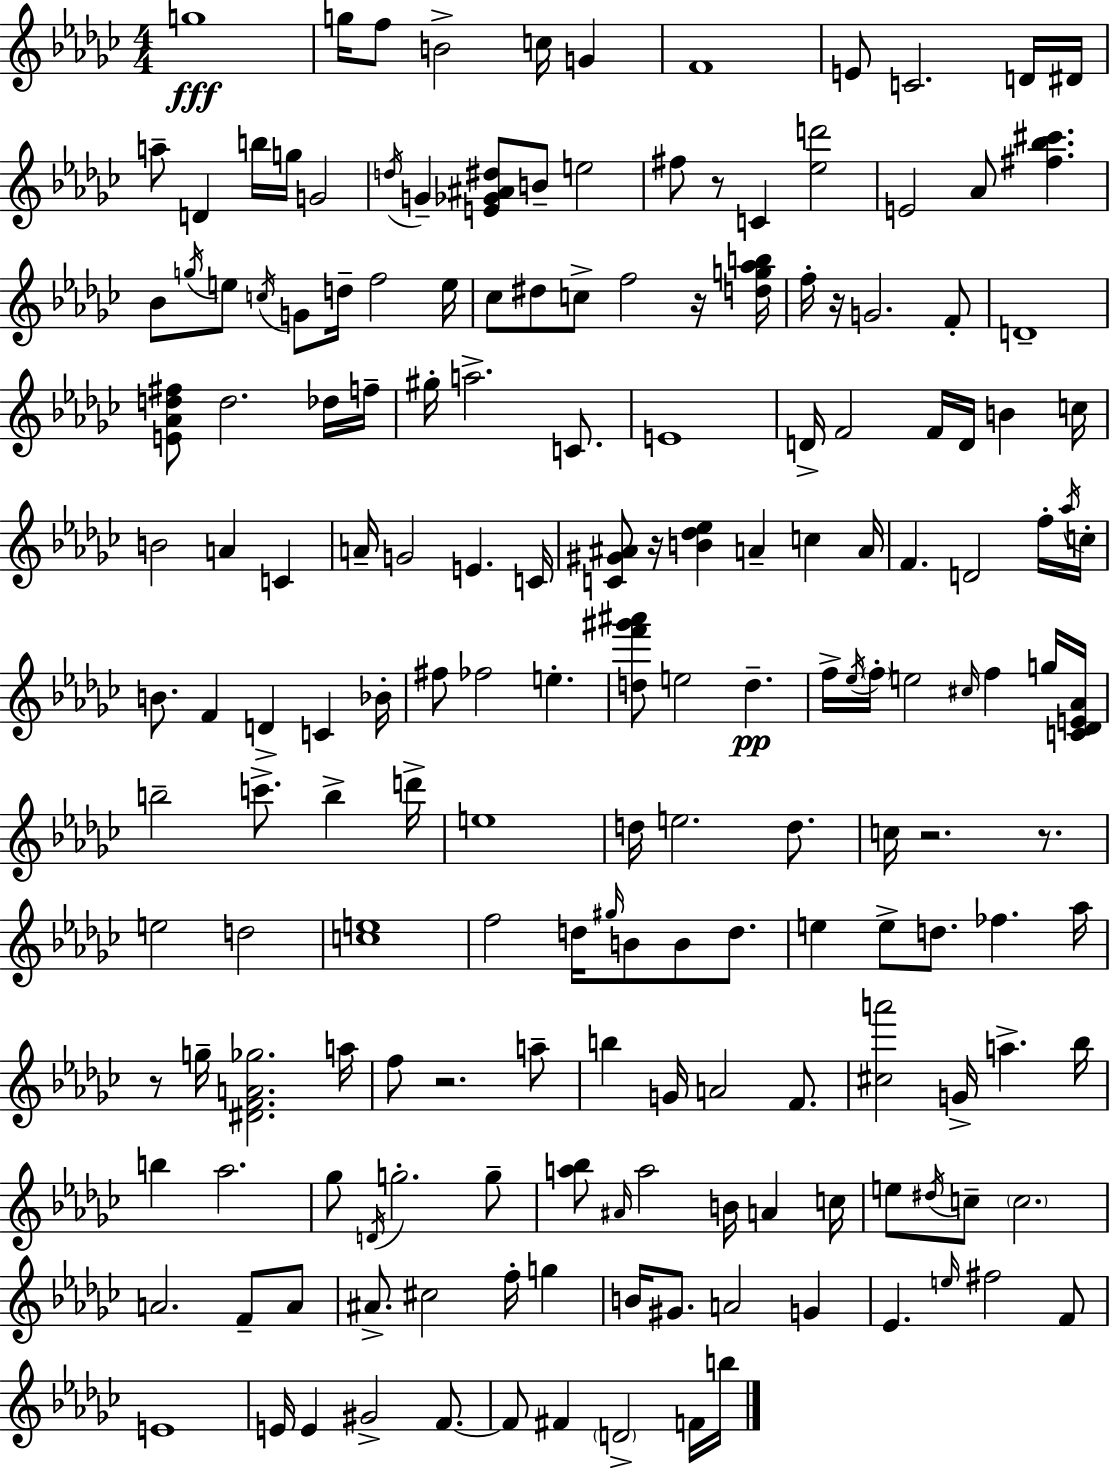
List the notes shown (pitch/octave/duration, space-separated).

G5/w G5/s F5/e B4/h C5/s G4/q F4/w E4/e C4/h. D4/s D#4/s A5/e D4/q B5/s G5/s G4/h {D5/s} G4/q [E4,Gb4,A#4,D#5]/e B4/e E5/h F#5/e R/e C4/q [Eb5,D6]/h E4/h Ab4/e [F#5,Bb5,C#6]/q. Bb4/e {G5/s} E5/e {C5/s} G4/e D5/s F5/h E5/s Cb5/e D#5/e C5/e F5/h R/s [D5,G5,Ab5,B5]/s F5/s R/s G4/h. F4/e D4/w [E4,Ab4,D5,F#5]/e D5/h. Db5/s F5/s G#5/s A5/h. C4/e. E4/w D4/s F4/h F4/s D4/s B4/q C5/s B4/h A4/q C4/q A4/s G4/h E4/q. C4/s [C4,G#4,A#4]/e R/s [B4,Db5,Eb5]/q A4/q C5/q A4/s F4/q. D4/h F5/s {Ab5/s} C5/s B4/e. F4/q D4/q C4/q Bb4/s F#5/e Fb5/h E5/q. [D5,F6,G#6,A#6]/e E5/h D5/q. F5/s {Eb5/s} F5/s E5/h {C#5/s} F5/q G5/s [C4,Db4,E4,Ab4]/s B5/h C6/e. B5/q D6/s E5/w D5/s E5/h. D5/e. C5/s R/h. R/e. E5/h D5/h [C5,E5]/w F5/h D5/s {G#5/s} B4/e B4/e D5/e. E5/q E5/e D5/e. Fb5/q. Ab5/s R/e G5/s [D#4,F4,A4,Gb5]/h. A5/s F5/e R/h. A5/e B5/q G4/s A4/h F4/e. [C#5,A6]/h G4/s A5/q. Bb5/s B5/q Ab5/h. Gb5/e {D4/s} G5/h. G5/e [A5,Bb5]/e {A#4/s} A5/h B4/s A4/q C5/s E5/e {D#5/s} C5/e C5/h. A4/h. F4/e A4/e A#4/e. C#5/h F5/s G5/q B4/s G#4/e. A4/h G4/q Eb4/q. {E5/s} F#5/h F4/e E4/w E4/s E4/q G#4/h F4/e. F4/e F#4/q D4/h F4/s B5/s